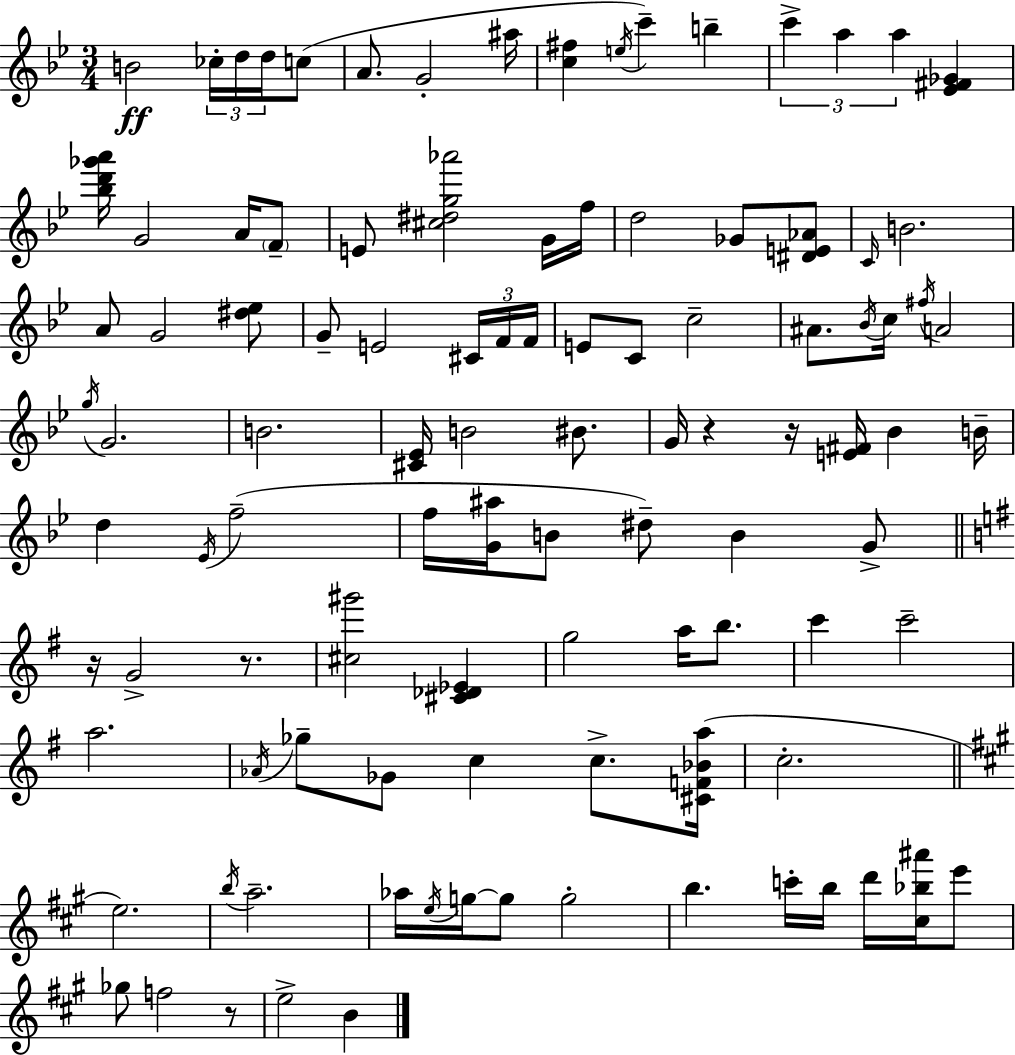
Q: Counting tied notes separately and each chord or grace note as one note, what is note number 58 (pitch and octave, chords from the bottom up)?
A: F5